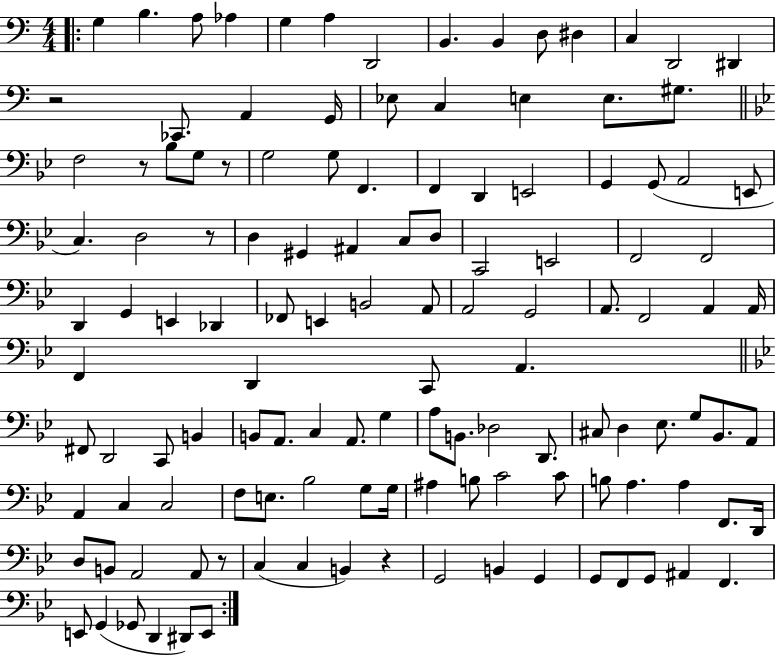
{
  \clef bass
  \numericTimeSignature
  \time 4/4
  \key c \major
  \repeat volta 2 { \bar ".|:" g4 b4. a8 aes4 | g4 a4 d,2 | b,4. b,4 d8 dis4 | c4 d,2 dis,4 | \break r2 ces,8. a,4 g,16 | ees8 c4 e4 e8. gis8. | \bar "||" \break \key bes \major f2 r8 bes8 g8 r8 | g2 g8 f,4. | f,4 d,4 e,2 | g,4 g,8( a,2 e,8 | \break c4.) d2 r8 | d4 gis,4 ais,4 c8 d8 | c,2 e,2 | f,2 f,2 | \break d,4 g,4 e,4 des,4 | fes,8 e,4 b,2 a,8 | a,2 g,2 | a,8. f,2 a,4 a,16 | \break f,4 d,4 c,8 a,4. | \bar "||" \break \key g \minor fis,8 d,2 c,8 b,4 | b,8 a,8. c4 a,8. g4 | a8 b,8. des2 d,8. | cis8 d4 ees8. g8 bes,8. a,8 | \break a,4 c4 c2 | f8 e8. bes2 g8 g16 | ais4 b8 c'2 c'8 | b8 a4. a4 f,8. d,16 | \break d8 b,8 a,2 a,8 r8 | c4( c4 b,4) r4 | g,2 b,4 g,4 | g,8 f,8 g,8 ais,4 f,4. | \break e,8 g,4( ges,8 d,4 dis,8) e,8 | }
}